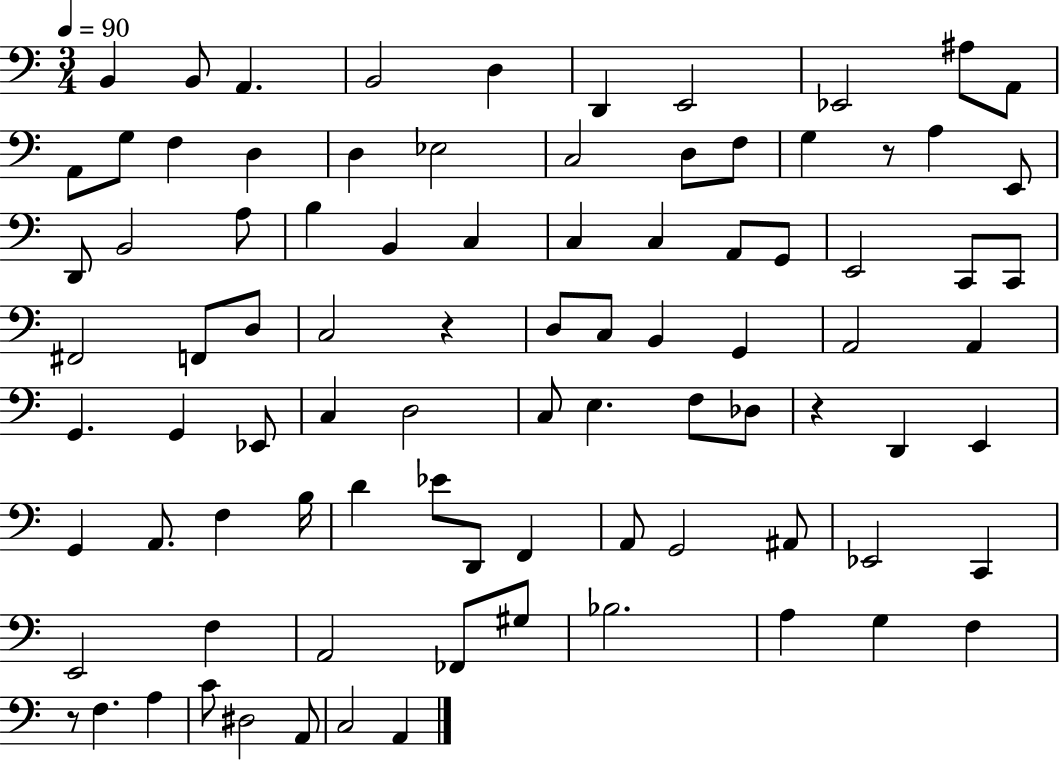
{
  \clef bass
  \numericTimeSignature
  \time 3/4
  \key c \major
  \tempo 4 = 90
  b,4 b,8 a,4. | b,2 d4 | d,4 e,2 | ees,2 ais8 a,8 | \break a,8 g8 f4 d4 | d4 ees2 | c2 d8 f8 | g4 r8 a4 e,8 | \break d,8 b,2 a8 | b4 b,4 c4 | c4 c4 a,8 g,8 | e,2 c,8 c,8 | \break fis,2 f,8 d8 | c2 r4 | d8 c8 b,4 g,4 | a,2 a,4 | \break g,4. g,4 ees,8 | c4 d2 | c8 e4. f8 des8 | r4 d,4 e,4 | \break g,4 a,8. f4 b16 | d'4 ees'8 d,8 f,4 | a,8 g,2 ais,8 | ees,2 c,4 | \break e,2 f4 | a,2 fes,8 gis8 | bes2. | a4 g4 f4 | \break r8 f4. a4 | c'8 dis2 a,8 | c2 a,4 | \bar "|."
}